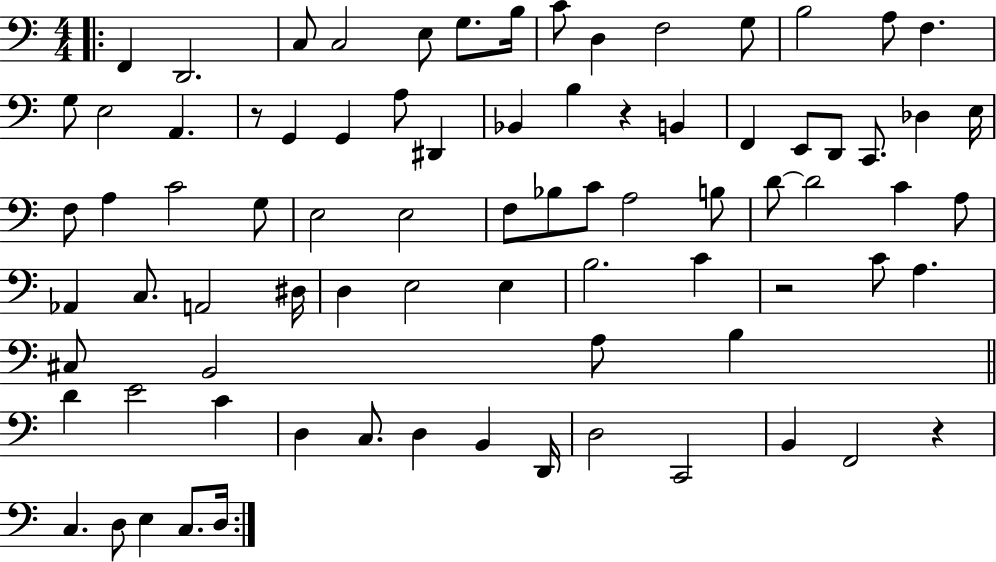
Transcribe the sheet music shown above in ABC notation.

X:1
T:
M:4/4
L:1/8
K:C clef=bass
|: F,,2 D,,6 | C, C,4 E, G,3/2 B,/2 | C D,2 F,4 G, | B,4 A, F,3 |
G, E,4 A,,3 | z G,,2 G,,2 A, ^D,,2 | _B,,2 =B,2 z2 =B,,2 | F,,2 E,, D,, C,,3/2 _D,2 E,/2 |
F, A,2 C4 G, | E,4 E,4 | F, _B, C A,4 =B, | D- D4 C2 A, |
_A,,2 C,3/2 =A,,4 ^D,/2 | D,2 E,4 E,2 | B,6 C2 | z4 C A,3 |
^C, B,,4 A, B,2 ||
K:C clef=bass
D2 E4 C2 | D,2 C,3/2 D,2 B,,2 D,,/2 | D,4 C,,4 | B,,2 F,,4 z2 |
C,3 D, E,2 C,3/2 D,/2 :|